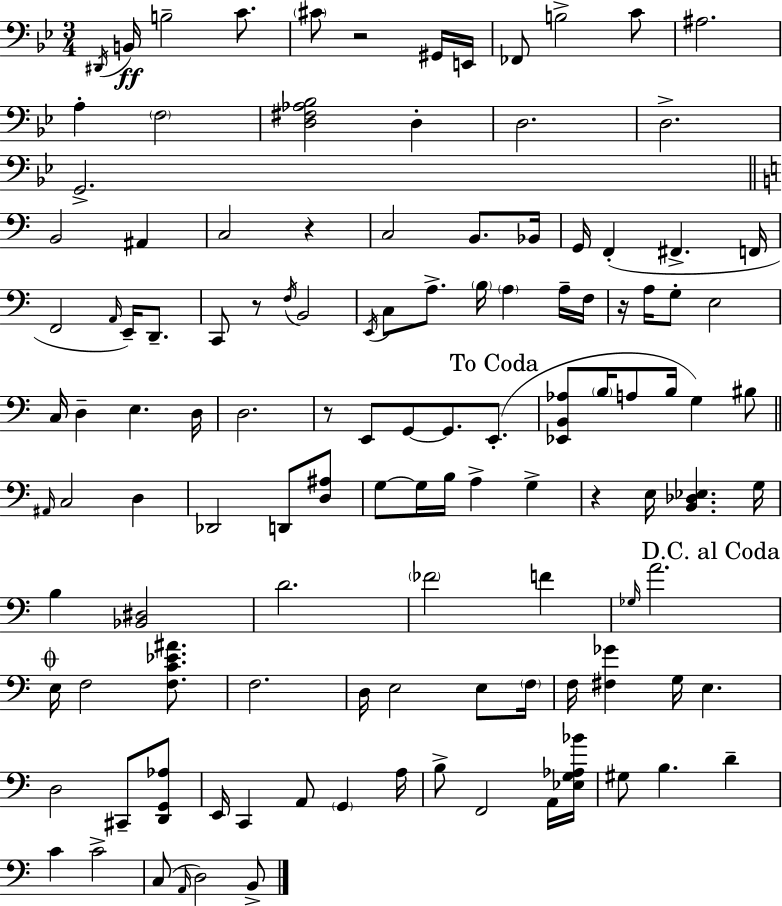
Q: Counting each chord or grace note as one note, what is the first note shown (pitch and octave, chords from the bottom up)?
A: D#2